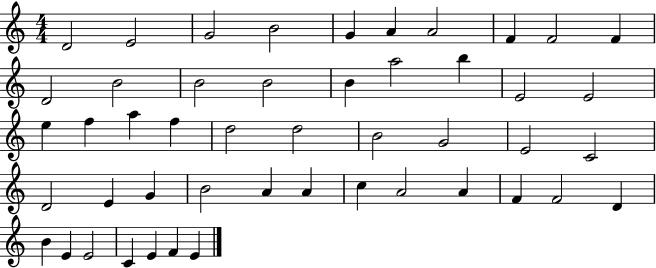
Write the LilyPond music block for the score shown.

{
  \clef treble
  \numericTimeSignature
  \time 4/4
  \key c \major
  d'2 e'2 | g'2 b'2 | g'4 a'4 a'2 | f'4 f'2 f'4 | \break d'2 b'2 | b'2 b'2 | b'4 a''2 b''4 | e'2 e'2 | \break e''4 f''4 a''4 f''4 | d''2 d''2 | b'2 g'2 | e'2 c'2 | \break d'2 e'4 g'4 | b'2 a'4 a'4 | c''4 a'2 a'4 | f'4 f'2 d'4 | \break b'4 e'4 e'2 | c'4 e'4 f'4 e'4 | \bar "|."
}